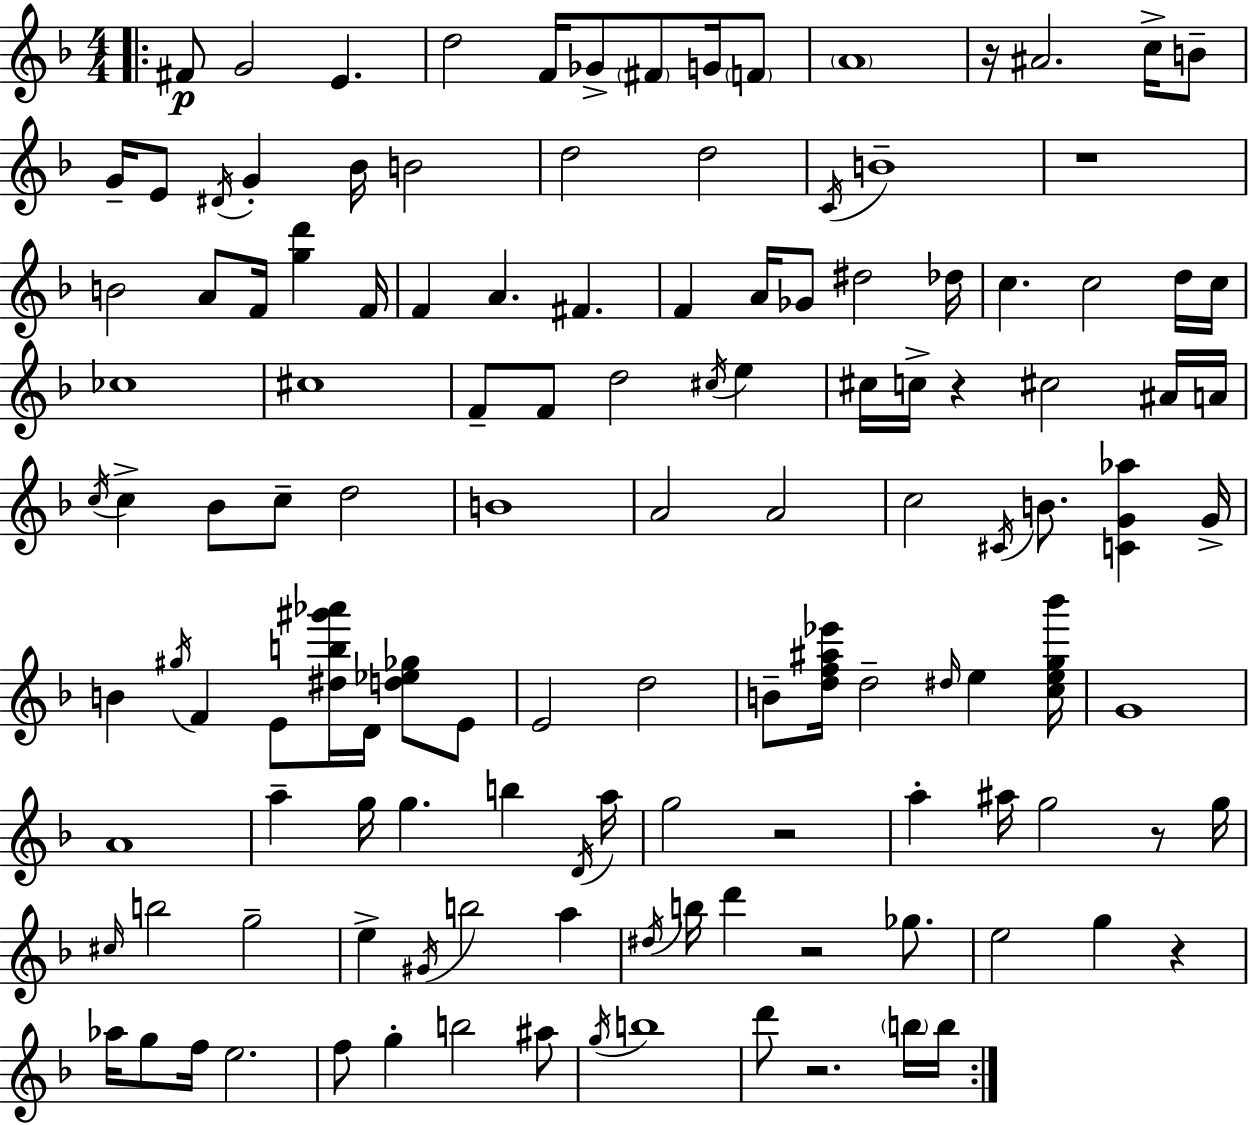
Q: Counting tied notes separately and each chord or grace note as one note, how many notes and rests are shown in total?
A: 128